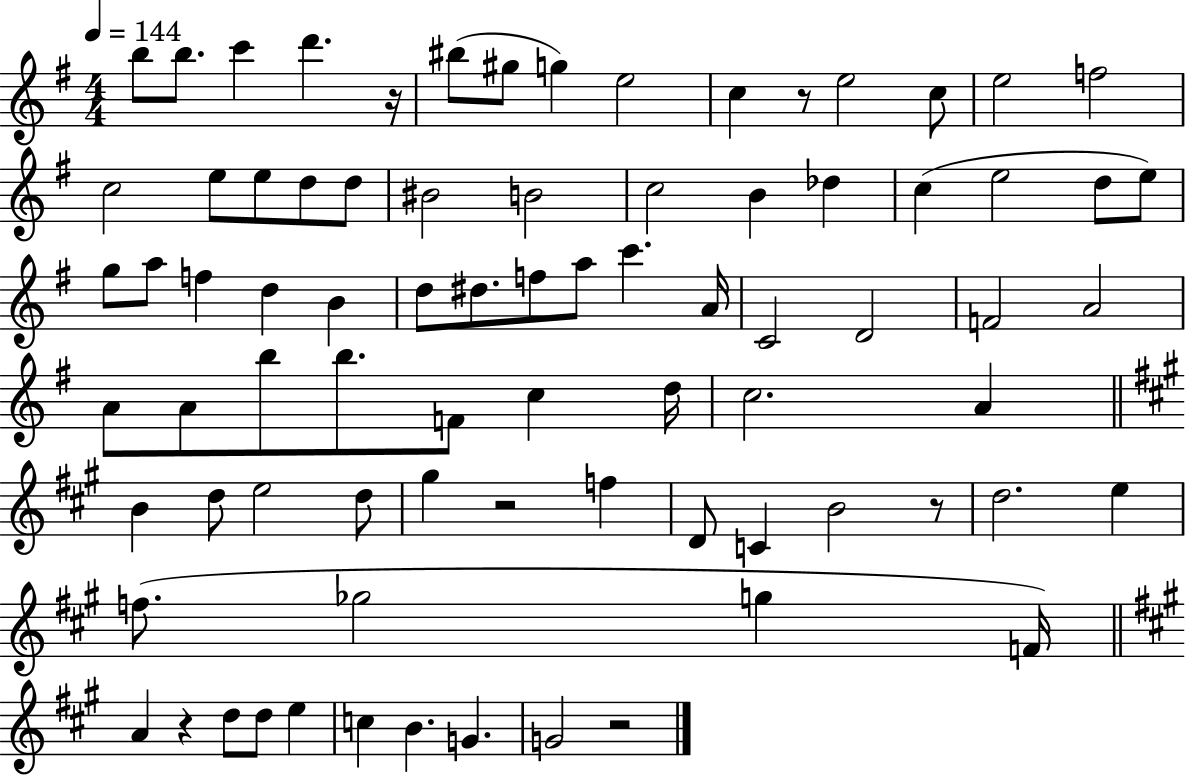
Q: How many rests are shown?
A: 6